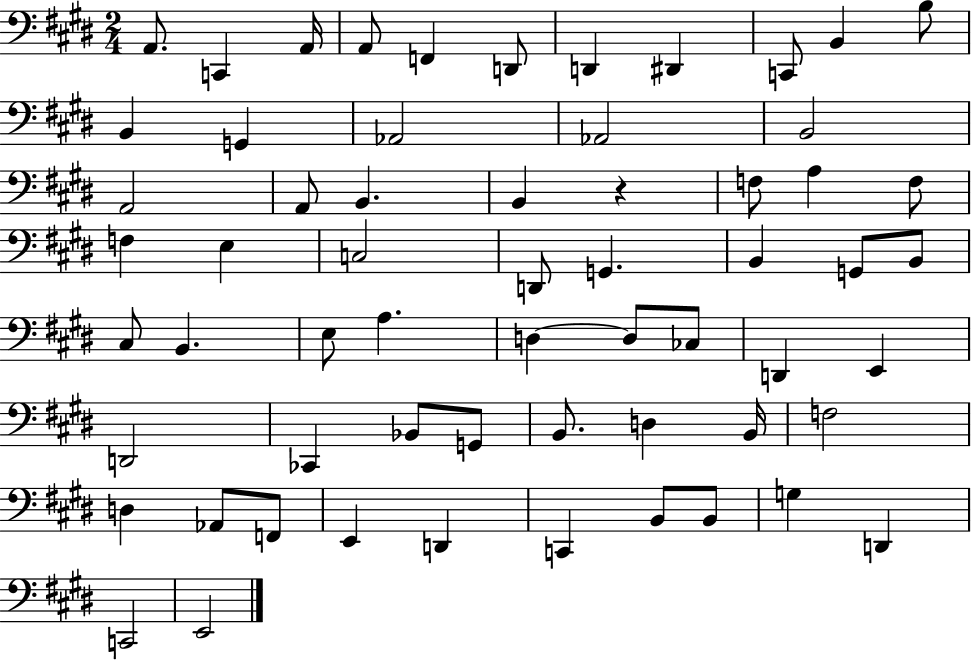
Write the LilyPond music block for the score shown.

{
  \clef bass
  \numericTimeSignature
  \time 2/4
  \key e \major
  a,8. c,4 a,16 | a,8 f,4 d,8 | d,4 dis,4 | c,8 b,4 b8 | \break b,4 g,4 | aes,2 | aes,2 | b,2 | \break a,2 | a,8 b,4. | b,4 r4 | f8 a4 f8 | \break f4 e4 | c2 | d,8 g,4. | b,4 g,8 b,8 | \break cis8 b,4. | e8 a4. | d4~ d8 ces8 | d,4 e,4 | \break d,2 | ces,4 bes,8 g,8 | b,8. d4 b,16 | f2 | \break d4 aes,8 f,8 | e,4 d,4 | c,4 b,8 b,8 | g4 d,4 | \break c,2 | e,2 | \bar "|."
}